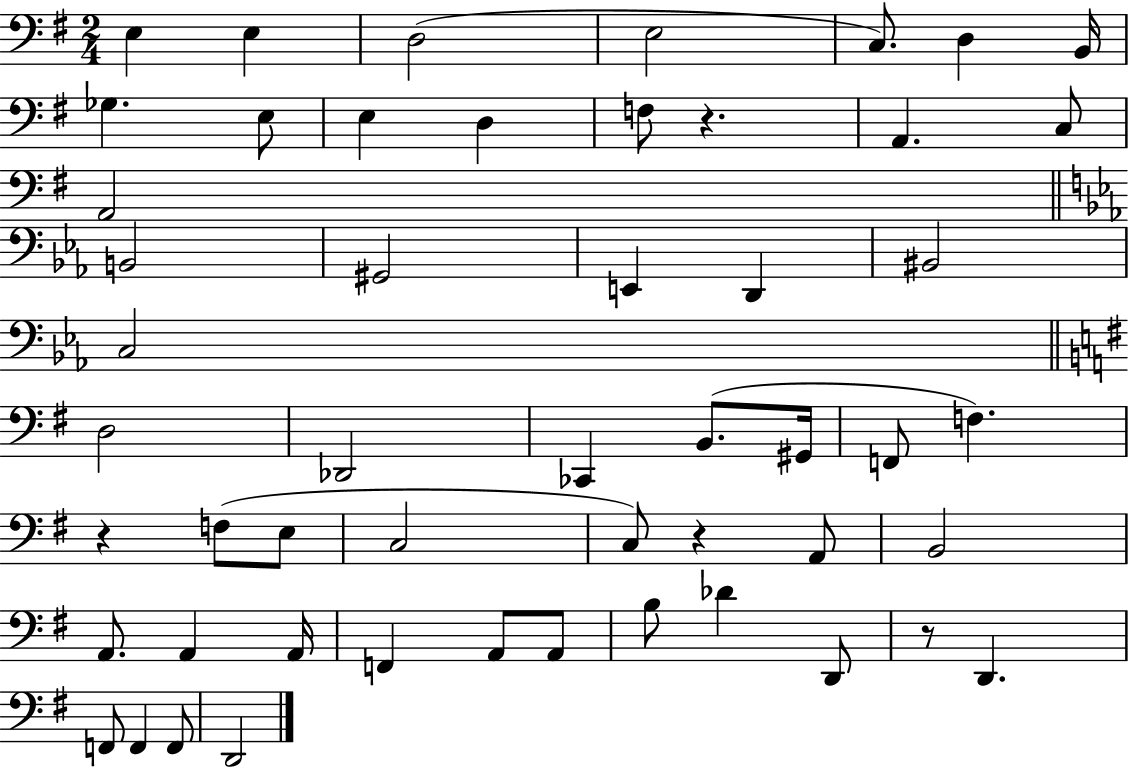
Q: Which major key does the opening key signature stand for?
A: G major